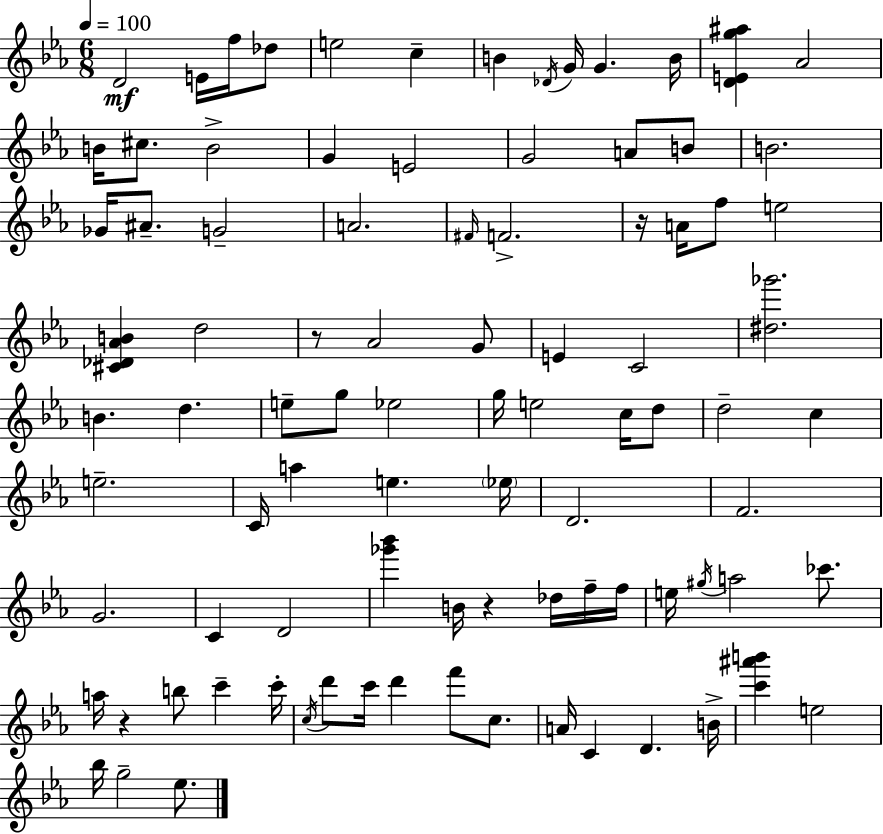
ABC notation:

X:1
T:
M:6/8
L:1/8
Q:1/4=100
K:Cm
!mf!D4 =E/2 f/2 _d | =e4 !tenuto!c2 | =B2 {/_D/2} G/2 G3 =B/2 | [D=Eg^a]2 _A4 |
=B/2 ^c3/2 !accent!=B4 | G2 =E4 | G4 =A =B | =B6 |
_G/2 !tenuto!^A3/2 !tenuto!=G4 | =A6 | {^F/2} !accent!=F6 | z/2 =A/2 f =e4 |
[^C_DA=B]2 =d4 | z A4 G | =E2 C4 | [^d_g']6 |
=B3 d3 | !tenuto!=e g _e4 | g/2 =e4 c/2 d | !tenuto!d4 c2 |
!tenuto!=e6 | C/2 =a2 =e3 _e/2 | D6 | F6 |
G6 | C2 D4 | [_g'b']2 =B/2 z2 _d/2 !tenuto!f/2 f/2 | =e/2 {/^g/2} =a4 _c'3/2 |
=a/2 z2 =b !tenuto!c'2 .c'/2 | {/c/2} d' c'/2 d'2 f' c3/2 | =A/2 C2 D3 !accent!=B/2 | [c'^a'=b']2 =e4 |
b/2 !tenuto!g4 e3/2 |]